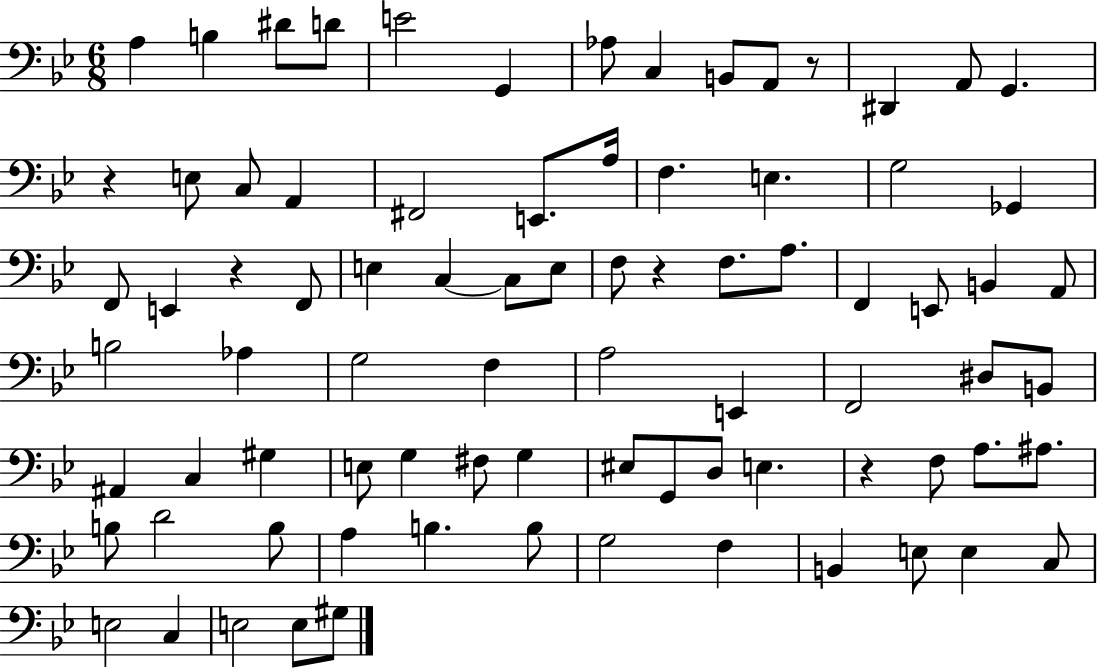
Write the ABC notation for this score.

X:1
T:
M:6/8
L:1/8
K:Bb clef=bass
A,2 =B,2 ^D =D | =E4 G,,2 | _A, C,2 =B,, =A,, z | ^D,,2 A,, G,,3 |
z2 =E, C, A,,2 | ^F,,4 =E,,3/2 A,/2 | F,3 =E,3 | G,4 _G,,2 |
F,, =E,,2 z2 F,, | =E,2 C,2- C, =E, | F, z2 F,3/2 A,3/2 | F,,2 =E,, =B,,2 A,, |
=B,4 _A,2 | G,4 F,2 | A,4 =E,,2 | F,,4 ^D, =B,, |
^A,,2 C,2 ^G,2 | =E, G,2 ^F, G,2 | ^E, G,, D, =E,3 | z2 F, A,3/2 ^A,3/2 |
=B, D4 =B, | A,2 =B,3 =B, | G,4 F,2 | =B,,2 =E, =E,2 C, |
=E,4 C,2 | =E,4 =E, ^G, |]